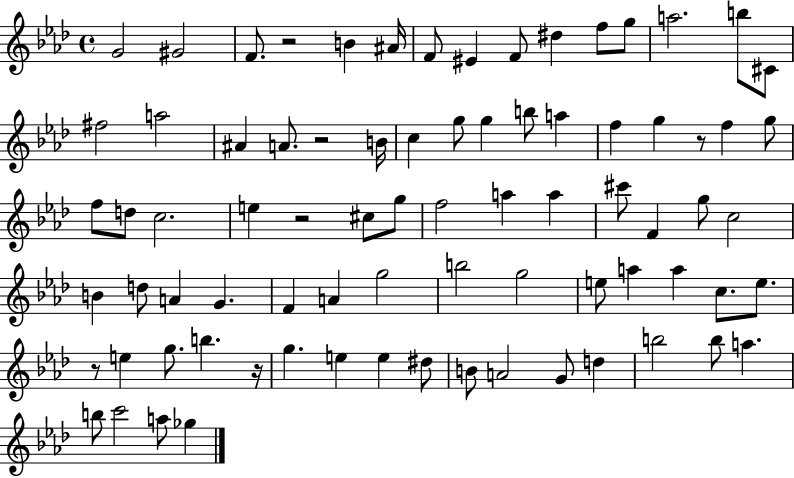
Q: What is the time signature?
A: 4/4